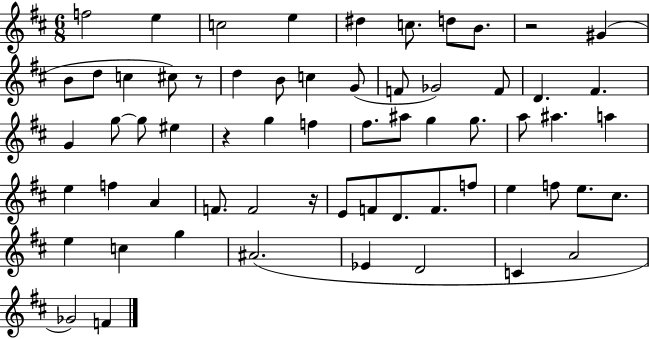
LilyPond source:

{
  \clef treble
  \numericTimeSignature
  \time 6/8
  \key d \major
  f''2 e''4 | c''2 e''4 | dis''4 c''8. d''8 b'8. | r2 gis'4( | \break b'8 d''8 c''4 cis''8) r8 | d''4 b'8 c''4 g'8( | f'8 ges'2) f'8 | d'4. fis'4. | \break g'4 g''8~ g''8 eis''4 | r4 g''4 f''4 | fis''8. ais''8 g''4 g''8. | a''8 ais''4. a''4 | \break e''4 f''4 a'4 | f'8. f'2 r16 | e'8 f'8 d'8. f'8. f''8 | e''4 f''8 e''8. cis''8. | \break e''4 c''4 g''4 | ais'2.( | ees'4 d'2 | c'4 a'2 | \break ges'2) f'4 | \bar "|."
}